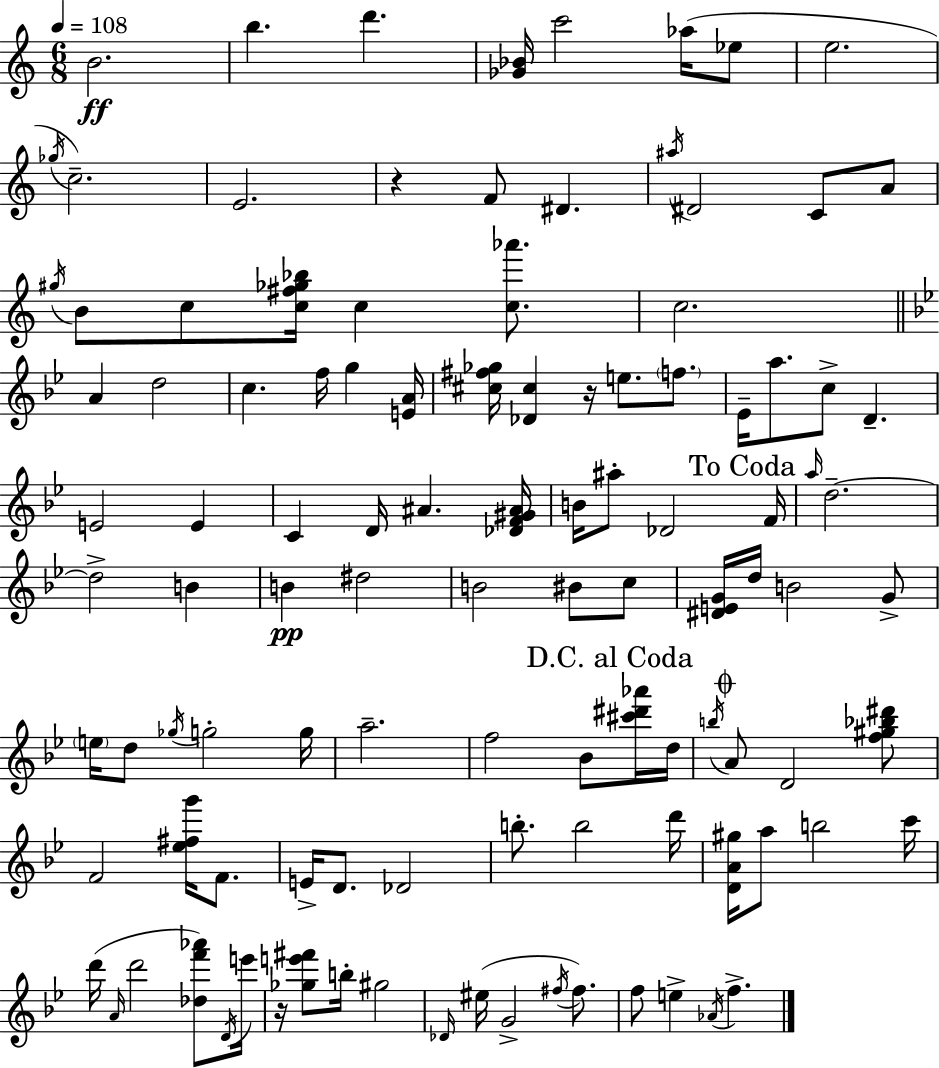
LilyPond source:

{
  \clef treble
  \numericTimeSignature
  \time 6/8
  \key c \major
  \tempo 4 = 108
  b'2.\ff | b''4. d'''4. | <ges' bes'>16 c'''2 aes''16( ees''8 | e''2. | \break \acciaccatura { ges''16 }) c''2.-- | e'2. | r4 f'8 dis'4. | \acciaccatura { ais''16 } dis'2 c'8 a'8 | \break \acciaccatura { gis''16 } b'8 c''8 <c'' fis'' ges'' bes''>16 c''4 <c'' aes'''>8. | c''2. | \bar "||" \break \key bes \major a'4 d''2 | c''4. f''16 g''4 <e' a'>16 | <cis'' fis'' ges''>16 <des' cis''>4 r16 e''8. \parenthesize f''8. | ees'16-- a''8. c''8-> d'4.-- | \break e'2 e'4 | c'4 d'16 ais'4. <des' f' gis' ais'>16 | b'16 ais''8-. des'2 f'16 | \once \override Score.RehearsalMark.break-visibility = #begin-of-line-invisible \once \override Score.RehearsalMark.self-alignment-X = #RIGHT \mark "To Coda" \grace { a''16 } d''2.--~ | \break d''2-> b'4 | b'4\pp dis''2 | b'2 bis'8 c''8 | <dis' e' g'>16 d''16 b'2 g'8-> | \break \parenthesize e''16 d''8 \acciaccatura { ges''16 } g''2-. g''16 | a''2.-- | f''2 bes'8 <cis''' dis''' aes'''>16 d''16 | \once \override Score.RehearsalMark.break-visibility = #begin-of-line-invisible \once \override Score.RehearsalMark.self-alignment-X = #RIGHT \mark "D.C. al Coda" \acciaccatura { b''16 } <>^\markup { \musicglyph "scripts.coda" } a'8 d'2 <f'' gis'' bes'' dis'''>8 | \break f'2 <ees'' fis'' g'''>16 f'8. | e'16-> d'8. des'2 | b''8.-. b''2 d'''16 | <d' a' gis''>16 a''8 b''2 c'''16 | \break d'''16( \grace { a'16 } d'''2 <des'' f''' aes'''>8) \acciaccatura { d'16 } e'''16 | r16 <ges'' e''' fis'''>8 b''16-. gis''2 | \grace { des'16 }( eis''16 g'2-> \acciaccatura { fis''16 } fis''8.) | f''8 e''4-> \acciaccatura { aes'16 } f''4.-> | \break \bar "|."
}